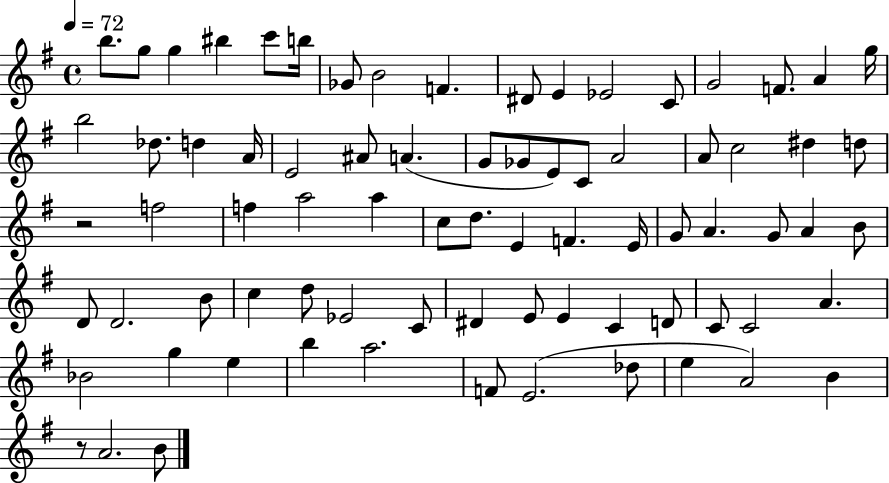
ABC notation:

X:1
T:
M:C
L:1/8
Q:1/4=72
K:G
b3/2 g g2 ^b2 c' =b/2 | _G B4 =F3 | ^D E2 _E4 C | G4 =F3/2 A2 g/2 |
b4 _d3/2 =d2 A/2 | E4 ^A (=A3 | G _G E) C A4 | A c4 ^d2 =d |
z4 =f4 | =f2 a4 a2 | c d3/2 E2 =F3 E/2 | G A3 G A2 B |
D D6 B | c2 d _E4 C | ^D2 E E2 C2 =D | C C4 A3 |
_B4 g2 e2 | b2 a6 | =F (E6 _d | e2 A4) B2 |
z A6 B |]